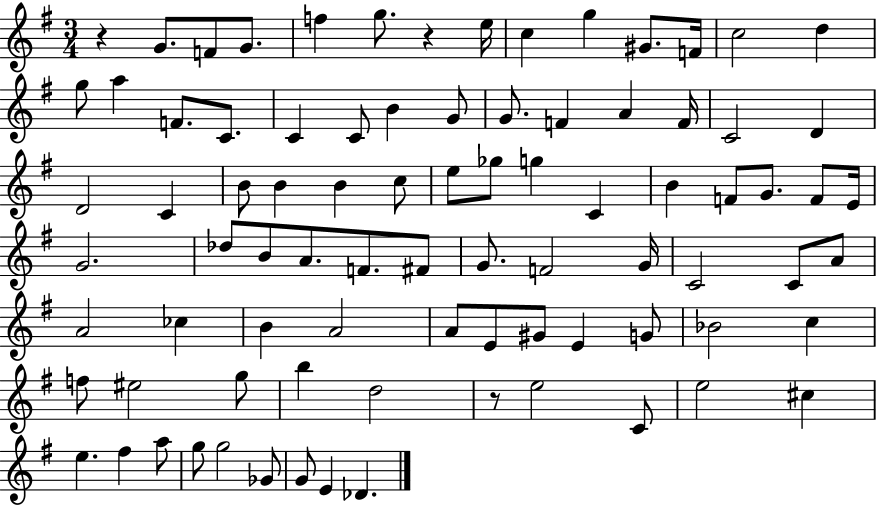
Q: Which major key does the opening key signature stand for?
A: G major